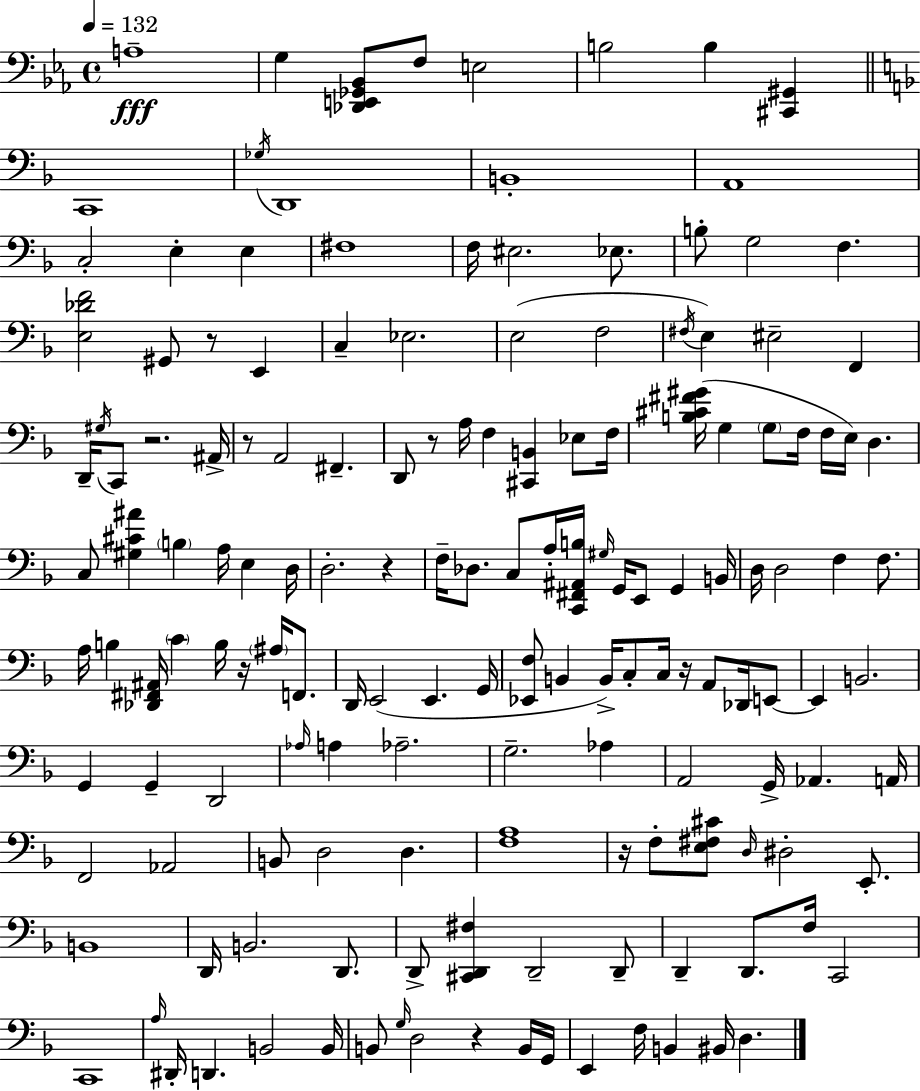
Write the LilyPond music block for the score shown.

{
  \clef bass
  \time 4/4
  \defaultTimeSignature
  \key c \minor
  \tempo 4 = 132
  a1--\fff | g4 <des, e, ges, bes,>8 f8 e2 | b2 b4 <cis, gis,>4 | \bar "||" \break \key f \major c,1 | \acciaccatura { ges16 } d,1 | b,1-. | a,1 | \break c2-. e4-. e4 | fis1 | f16 eis2. ees8. | b8-. g2 f4. | \break <e des' f'>2 gis,8 r8 e,4 | c4-- ees2. | e2( f2 | \acciaccatura { fis16 }) e4 eis2-- f,4 | \break d,16-- \acciaccatura { gis16 } c,8 r2. ais,16-> | r8 a,2 fis,4.-- | d,8 r8 a16 f4 <cis, b,>4 ees8 f16 | <b cis' fis' gis'>16( g4 \parenthesize g8 f16 f16 e16) d4. | \break c8 <gis cis' ais'>4 \parenthesize b4 a16 e4 d16 | d2.-. r4 | f16-- des8. c8 a16-. <c, fis, ais, b>16 \grace { gis16 } g,16 e,8 g,4 b,16 | d16 d2 f4 f8. | \break a16 b4 <des, fis, ais,>16 \parenthesize c'4 b16 r16 \parenthesize ais16 f,8. | d,16 e,2( e,4. g,16 | <ees, f>8 b,4 b,16->) c8-. c16 r16 a,8 des,16 e,8~ | e,4 b,2. | \break g,4 g,4-- d,2 | \grace { aes16 } a4 aes2.-- | g2.-- aes4 | a,2 g,16-> aes,4. a,16 | \break f,2 aes,2 | b,8 d2 d4. | <f a>1 | r16 f8-. <e fis cis'>8 \grace { d16 } dis2-. e,8.-. | \break b,1 | d,16 b,2. d,8. | d,8-> <cis, d, fis>4 d,2-- d,8-- | d,4-- d,8. f16 c,2 | \break c,1 | \grace { a16 } dis,16-. d,4. b,2 b,16 | b,8 \grace { g16 } d2 r4 b,16 g,16 | e,4 f16 b,4 bis,16 d4. | \break \bar "|."
}